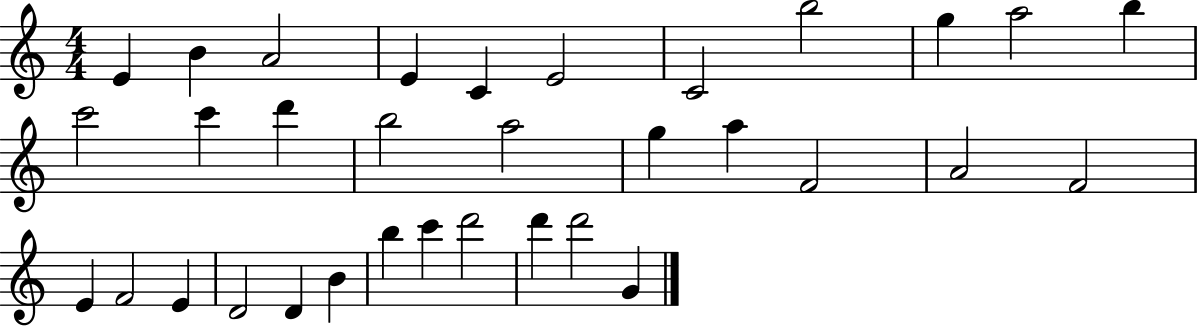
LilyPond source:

{
  \clef treble
  \numericTimeSignature
  \time 4/4
  \key c \major
  e'4 b'4 a'2 | e'4 c'4 e'2 | c'2 b''2 | g''4 a''2 b''4 | \break c'''2 c'''4 d'''4 | b''2 a''2 | g''4 a''4 f'2 | a'2 f'2 | \break e'4 f'2 e'4 | d'2 d'4 b'4 | b''4 c'''4 d'''2 | d'''4 d'''2 g'4 | \break \bar "|."
}